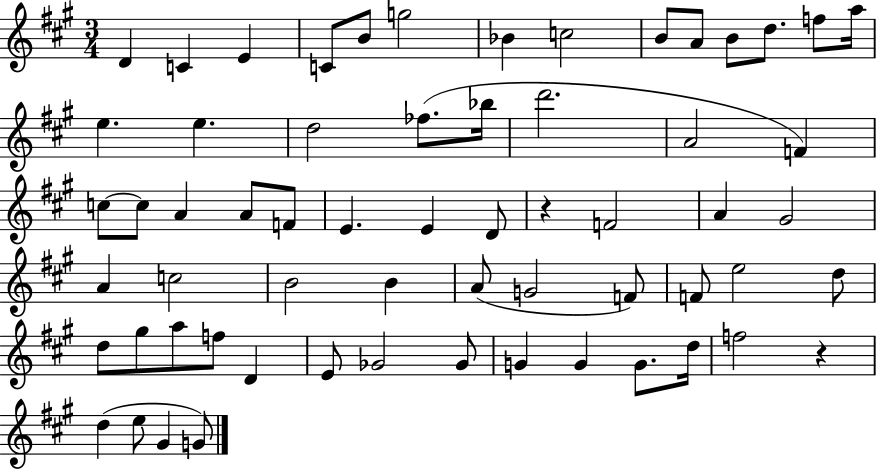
X:1
T:
M:3/4
L:1/8
K:A
D2 =C2 E2 | =C B =g4 | _B2 =c4 | B A B d3/2 =f a/2 |
e3 e3 | d4 (_f3/2 _b/2 | d'6 | A4 =F2) |
=c- =c A2 A =F | E3 E2 D | z2 =F4 | A2 G4 |
A2 =c4 | B4 B2 | (A =G4 =F) | =F e4 d |
d g a =f D2 | E _G4 _G | =G2 =G2 =G3/2 d/2 | =f4 z2 |
(d2 e G2 =G) |]